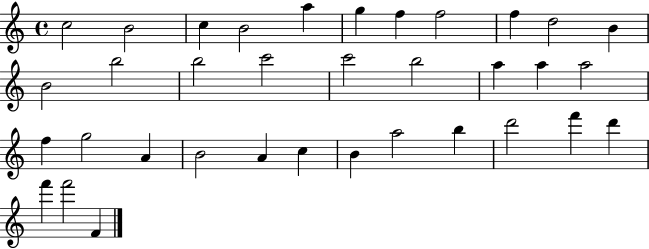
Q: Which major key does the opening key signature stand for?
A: C major